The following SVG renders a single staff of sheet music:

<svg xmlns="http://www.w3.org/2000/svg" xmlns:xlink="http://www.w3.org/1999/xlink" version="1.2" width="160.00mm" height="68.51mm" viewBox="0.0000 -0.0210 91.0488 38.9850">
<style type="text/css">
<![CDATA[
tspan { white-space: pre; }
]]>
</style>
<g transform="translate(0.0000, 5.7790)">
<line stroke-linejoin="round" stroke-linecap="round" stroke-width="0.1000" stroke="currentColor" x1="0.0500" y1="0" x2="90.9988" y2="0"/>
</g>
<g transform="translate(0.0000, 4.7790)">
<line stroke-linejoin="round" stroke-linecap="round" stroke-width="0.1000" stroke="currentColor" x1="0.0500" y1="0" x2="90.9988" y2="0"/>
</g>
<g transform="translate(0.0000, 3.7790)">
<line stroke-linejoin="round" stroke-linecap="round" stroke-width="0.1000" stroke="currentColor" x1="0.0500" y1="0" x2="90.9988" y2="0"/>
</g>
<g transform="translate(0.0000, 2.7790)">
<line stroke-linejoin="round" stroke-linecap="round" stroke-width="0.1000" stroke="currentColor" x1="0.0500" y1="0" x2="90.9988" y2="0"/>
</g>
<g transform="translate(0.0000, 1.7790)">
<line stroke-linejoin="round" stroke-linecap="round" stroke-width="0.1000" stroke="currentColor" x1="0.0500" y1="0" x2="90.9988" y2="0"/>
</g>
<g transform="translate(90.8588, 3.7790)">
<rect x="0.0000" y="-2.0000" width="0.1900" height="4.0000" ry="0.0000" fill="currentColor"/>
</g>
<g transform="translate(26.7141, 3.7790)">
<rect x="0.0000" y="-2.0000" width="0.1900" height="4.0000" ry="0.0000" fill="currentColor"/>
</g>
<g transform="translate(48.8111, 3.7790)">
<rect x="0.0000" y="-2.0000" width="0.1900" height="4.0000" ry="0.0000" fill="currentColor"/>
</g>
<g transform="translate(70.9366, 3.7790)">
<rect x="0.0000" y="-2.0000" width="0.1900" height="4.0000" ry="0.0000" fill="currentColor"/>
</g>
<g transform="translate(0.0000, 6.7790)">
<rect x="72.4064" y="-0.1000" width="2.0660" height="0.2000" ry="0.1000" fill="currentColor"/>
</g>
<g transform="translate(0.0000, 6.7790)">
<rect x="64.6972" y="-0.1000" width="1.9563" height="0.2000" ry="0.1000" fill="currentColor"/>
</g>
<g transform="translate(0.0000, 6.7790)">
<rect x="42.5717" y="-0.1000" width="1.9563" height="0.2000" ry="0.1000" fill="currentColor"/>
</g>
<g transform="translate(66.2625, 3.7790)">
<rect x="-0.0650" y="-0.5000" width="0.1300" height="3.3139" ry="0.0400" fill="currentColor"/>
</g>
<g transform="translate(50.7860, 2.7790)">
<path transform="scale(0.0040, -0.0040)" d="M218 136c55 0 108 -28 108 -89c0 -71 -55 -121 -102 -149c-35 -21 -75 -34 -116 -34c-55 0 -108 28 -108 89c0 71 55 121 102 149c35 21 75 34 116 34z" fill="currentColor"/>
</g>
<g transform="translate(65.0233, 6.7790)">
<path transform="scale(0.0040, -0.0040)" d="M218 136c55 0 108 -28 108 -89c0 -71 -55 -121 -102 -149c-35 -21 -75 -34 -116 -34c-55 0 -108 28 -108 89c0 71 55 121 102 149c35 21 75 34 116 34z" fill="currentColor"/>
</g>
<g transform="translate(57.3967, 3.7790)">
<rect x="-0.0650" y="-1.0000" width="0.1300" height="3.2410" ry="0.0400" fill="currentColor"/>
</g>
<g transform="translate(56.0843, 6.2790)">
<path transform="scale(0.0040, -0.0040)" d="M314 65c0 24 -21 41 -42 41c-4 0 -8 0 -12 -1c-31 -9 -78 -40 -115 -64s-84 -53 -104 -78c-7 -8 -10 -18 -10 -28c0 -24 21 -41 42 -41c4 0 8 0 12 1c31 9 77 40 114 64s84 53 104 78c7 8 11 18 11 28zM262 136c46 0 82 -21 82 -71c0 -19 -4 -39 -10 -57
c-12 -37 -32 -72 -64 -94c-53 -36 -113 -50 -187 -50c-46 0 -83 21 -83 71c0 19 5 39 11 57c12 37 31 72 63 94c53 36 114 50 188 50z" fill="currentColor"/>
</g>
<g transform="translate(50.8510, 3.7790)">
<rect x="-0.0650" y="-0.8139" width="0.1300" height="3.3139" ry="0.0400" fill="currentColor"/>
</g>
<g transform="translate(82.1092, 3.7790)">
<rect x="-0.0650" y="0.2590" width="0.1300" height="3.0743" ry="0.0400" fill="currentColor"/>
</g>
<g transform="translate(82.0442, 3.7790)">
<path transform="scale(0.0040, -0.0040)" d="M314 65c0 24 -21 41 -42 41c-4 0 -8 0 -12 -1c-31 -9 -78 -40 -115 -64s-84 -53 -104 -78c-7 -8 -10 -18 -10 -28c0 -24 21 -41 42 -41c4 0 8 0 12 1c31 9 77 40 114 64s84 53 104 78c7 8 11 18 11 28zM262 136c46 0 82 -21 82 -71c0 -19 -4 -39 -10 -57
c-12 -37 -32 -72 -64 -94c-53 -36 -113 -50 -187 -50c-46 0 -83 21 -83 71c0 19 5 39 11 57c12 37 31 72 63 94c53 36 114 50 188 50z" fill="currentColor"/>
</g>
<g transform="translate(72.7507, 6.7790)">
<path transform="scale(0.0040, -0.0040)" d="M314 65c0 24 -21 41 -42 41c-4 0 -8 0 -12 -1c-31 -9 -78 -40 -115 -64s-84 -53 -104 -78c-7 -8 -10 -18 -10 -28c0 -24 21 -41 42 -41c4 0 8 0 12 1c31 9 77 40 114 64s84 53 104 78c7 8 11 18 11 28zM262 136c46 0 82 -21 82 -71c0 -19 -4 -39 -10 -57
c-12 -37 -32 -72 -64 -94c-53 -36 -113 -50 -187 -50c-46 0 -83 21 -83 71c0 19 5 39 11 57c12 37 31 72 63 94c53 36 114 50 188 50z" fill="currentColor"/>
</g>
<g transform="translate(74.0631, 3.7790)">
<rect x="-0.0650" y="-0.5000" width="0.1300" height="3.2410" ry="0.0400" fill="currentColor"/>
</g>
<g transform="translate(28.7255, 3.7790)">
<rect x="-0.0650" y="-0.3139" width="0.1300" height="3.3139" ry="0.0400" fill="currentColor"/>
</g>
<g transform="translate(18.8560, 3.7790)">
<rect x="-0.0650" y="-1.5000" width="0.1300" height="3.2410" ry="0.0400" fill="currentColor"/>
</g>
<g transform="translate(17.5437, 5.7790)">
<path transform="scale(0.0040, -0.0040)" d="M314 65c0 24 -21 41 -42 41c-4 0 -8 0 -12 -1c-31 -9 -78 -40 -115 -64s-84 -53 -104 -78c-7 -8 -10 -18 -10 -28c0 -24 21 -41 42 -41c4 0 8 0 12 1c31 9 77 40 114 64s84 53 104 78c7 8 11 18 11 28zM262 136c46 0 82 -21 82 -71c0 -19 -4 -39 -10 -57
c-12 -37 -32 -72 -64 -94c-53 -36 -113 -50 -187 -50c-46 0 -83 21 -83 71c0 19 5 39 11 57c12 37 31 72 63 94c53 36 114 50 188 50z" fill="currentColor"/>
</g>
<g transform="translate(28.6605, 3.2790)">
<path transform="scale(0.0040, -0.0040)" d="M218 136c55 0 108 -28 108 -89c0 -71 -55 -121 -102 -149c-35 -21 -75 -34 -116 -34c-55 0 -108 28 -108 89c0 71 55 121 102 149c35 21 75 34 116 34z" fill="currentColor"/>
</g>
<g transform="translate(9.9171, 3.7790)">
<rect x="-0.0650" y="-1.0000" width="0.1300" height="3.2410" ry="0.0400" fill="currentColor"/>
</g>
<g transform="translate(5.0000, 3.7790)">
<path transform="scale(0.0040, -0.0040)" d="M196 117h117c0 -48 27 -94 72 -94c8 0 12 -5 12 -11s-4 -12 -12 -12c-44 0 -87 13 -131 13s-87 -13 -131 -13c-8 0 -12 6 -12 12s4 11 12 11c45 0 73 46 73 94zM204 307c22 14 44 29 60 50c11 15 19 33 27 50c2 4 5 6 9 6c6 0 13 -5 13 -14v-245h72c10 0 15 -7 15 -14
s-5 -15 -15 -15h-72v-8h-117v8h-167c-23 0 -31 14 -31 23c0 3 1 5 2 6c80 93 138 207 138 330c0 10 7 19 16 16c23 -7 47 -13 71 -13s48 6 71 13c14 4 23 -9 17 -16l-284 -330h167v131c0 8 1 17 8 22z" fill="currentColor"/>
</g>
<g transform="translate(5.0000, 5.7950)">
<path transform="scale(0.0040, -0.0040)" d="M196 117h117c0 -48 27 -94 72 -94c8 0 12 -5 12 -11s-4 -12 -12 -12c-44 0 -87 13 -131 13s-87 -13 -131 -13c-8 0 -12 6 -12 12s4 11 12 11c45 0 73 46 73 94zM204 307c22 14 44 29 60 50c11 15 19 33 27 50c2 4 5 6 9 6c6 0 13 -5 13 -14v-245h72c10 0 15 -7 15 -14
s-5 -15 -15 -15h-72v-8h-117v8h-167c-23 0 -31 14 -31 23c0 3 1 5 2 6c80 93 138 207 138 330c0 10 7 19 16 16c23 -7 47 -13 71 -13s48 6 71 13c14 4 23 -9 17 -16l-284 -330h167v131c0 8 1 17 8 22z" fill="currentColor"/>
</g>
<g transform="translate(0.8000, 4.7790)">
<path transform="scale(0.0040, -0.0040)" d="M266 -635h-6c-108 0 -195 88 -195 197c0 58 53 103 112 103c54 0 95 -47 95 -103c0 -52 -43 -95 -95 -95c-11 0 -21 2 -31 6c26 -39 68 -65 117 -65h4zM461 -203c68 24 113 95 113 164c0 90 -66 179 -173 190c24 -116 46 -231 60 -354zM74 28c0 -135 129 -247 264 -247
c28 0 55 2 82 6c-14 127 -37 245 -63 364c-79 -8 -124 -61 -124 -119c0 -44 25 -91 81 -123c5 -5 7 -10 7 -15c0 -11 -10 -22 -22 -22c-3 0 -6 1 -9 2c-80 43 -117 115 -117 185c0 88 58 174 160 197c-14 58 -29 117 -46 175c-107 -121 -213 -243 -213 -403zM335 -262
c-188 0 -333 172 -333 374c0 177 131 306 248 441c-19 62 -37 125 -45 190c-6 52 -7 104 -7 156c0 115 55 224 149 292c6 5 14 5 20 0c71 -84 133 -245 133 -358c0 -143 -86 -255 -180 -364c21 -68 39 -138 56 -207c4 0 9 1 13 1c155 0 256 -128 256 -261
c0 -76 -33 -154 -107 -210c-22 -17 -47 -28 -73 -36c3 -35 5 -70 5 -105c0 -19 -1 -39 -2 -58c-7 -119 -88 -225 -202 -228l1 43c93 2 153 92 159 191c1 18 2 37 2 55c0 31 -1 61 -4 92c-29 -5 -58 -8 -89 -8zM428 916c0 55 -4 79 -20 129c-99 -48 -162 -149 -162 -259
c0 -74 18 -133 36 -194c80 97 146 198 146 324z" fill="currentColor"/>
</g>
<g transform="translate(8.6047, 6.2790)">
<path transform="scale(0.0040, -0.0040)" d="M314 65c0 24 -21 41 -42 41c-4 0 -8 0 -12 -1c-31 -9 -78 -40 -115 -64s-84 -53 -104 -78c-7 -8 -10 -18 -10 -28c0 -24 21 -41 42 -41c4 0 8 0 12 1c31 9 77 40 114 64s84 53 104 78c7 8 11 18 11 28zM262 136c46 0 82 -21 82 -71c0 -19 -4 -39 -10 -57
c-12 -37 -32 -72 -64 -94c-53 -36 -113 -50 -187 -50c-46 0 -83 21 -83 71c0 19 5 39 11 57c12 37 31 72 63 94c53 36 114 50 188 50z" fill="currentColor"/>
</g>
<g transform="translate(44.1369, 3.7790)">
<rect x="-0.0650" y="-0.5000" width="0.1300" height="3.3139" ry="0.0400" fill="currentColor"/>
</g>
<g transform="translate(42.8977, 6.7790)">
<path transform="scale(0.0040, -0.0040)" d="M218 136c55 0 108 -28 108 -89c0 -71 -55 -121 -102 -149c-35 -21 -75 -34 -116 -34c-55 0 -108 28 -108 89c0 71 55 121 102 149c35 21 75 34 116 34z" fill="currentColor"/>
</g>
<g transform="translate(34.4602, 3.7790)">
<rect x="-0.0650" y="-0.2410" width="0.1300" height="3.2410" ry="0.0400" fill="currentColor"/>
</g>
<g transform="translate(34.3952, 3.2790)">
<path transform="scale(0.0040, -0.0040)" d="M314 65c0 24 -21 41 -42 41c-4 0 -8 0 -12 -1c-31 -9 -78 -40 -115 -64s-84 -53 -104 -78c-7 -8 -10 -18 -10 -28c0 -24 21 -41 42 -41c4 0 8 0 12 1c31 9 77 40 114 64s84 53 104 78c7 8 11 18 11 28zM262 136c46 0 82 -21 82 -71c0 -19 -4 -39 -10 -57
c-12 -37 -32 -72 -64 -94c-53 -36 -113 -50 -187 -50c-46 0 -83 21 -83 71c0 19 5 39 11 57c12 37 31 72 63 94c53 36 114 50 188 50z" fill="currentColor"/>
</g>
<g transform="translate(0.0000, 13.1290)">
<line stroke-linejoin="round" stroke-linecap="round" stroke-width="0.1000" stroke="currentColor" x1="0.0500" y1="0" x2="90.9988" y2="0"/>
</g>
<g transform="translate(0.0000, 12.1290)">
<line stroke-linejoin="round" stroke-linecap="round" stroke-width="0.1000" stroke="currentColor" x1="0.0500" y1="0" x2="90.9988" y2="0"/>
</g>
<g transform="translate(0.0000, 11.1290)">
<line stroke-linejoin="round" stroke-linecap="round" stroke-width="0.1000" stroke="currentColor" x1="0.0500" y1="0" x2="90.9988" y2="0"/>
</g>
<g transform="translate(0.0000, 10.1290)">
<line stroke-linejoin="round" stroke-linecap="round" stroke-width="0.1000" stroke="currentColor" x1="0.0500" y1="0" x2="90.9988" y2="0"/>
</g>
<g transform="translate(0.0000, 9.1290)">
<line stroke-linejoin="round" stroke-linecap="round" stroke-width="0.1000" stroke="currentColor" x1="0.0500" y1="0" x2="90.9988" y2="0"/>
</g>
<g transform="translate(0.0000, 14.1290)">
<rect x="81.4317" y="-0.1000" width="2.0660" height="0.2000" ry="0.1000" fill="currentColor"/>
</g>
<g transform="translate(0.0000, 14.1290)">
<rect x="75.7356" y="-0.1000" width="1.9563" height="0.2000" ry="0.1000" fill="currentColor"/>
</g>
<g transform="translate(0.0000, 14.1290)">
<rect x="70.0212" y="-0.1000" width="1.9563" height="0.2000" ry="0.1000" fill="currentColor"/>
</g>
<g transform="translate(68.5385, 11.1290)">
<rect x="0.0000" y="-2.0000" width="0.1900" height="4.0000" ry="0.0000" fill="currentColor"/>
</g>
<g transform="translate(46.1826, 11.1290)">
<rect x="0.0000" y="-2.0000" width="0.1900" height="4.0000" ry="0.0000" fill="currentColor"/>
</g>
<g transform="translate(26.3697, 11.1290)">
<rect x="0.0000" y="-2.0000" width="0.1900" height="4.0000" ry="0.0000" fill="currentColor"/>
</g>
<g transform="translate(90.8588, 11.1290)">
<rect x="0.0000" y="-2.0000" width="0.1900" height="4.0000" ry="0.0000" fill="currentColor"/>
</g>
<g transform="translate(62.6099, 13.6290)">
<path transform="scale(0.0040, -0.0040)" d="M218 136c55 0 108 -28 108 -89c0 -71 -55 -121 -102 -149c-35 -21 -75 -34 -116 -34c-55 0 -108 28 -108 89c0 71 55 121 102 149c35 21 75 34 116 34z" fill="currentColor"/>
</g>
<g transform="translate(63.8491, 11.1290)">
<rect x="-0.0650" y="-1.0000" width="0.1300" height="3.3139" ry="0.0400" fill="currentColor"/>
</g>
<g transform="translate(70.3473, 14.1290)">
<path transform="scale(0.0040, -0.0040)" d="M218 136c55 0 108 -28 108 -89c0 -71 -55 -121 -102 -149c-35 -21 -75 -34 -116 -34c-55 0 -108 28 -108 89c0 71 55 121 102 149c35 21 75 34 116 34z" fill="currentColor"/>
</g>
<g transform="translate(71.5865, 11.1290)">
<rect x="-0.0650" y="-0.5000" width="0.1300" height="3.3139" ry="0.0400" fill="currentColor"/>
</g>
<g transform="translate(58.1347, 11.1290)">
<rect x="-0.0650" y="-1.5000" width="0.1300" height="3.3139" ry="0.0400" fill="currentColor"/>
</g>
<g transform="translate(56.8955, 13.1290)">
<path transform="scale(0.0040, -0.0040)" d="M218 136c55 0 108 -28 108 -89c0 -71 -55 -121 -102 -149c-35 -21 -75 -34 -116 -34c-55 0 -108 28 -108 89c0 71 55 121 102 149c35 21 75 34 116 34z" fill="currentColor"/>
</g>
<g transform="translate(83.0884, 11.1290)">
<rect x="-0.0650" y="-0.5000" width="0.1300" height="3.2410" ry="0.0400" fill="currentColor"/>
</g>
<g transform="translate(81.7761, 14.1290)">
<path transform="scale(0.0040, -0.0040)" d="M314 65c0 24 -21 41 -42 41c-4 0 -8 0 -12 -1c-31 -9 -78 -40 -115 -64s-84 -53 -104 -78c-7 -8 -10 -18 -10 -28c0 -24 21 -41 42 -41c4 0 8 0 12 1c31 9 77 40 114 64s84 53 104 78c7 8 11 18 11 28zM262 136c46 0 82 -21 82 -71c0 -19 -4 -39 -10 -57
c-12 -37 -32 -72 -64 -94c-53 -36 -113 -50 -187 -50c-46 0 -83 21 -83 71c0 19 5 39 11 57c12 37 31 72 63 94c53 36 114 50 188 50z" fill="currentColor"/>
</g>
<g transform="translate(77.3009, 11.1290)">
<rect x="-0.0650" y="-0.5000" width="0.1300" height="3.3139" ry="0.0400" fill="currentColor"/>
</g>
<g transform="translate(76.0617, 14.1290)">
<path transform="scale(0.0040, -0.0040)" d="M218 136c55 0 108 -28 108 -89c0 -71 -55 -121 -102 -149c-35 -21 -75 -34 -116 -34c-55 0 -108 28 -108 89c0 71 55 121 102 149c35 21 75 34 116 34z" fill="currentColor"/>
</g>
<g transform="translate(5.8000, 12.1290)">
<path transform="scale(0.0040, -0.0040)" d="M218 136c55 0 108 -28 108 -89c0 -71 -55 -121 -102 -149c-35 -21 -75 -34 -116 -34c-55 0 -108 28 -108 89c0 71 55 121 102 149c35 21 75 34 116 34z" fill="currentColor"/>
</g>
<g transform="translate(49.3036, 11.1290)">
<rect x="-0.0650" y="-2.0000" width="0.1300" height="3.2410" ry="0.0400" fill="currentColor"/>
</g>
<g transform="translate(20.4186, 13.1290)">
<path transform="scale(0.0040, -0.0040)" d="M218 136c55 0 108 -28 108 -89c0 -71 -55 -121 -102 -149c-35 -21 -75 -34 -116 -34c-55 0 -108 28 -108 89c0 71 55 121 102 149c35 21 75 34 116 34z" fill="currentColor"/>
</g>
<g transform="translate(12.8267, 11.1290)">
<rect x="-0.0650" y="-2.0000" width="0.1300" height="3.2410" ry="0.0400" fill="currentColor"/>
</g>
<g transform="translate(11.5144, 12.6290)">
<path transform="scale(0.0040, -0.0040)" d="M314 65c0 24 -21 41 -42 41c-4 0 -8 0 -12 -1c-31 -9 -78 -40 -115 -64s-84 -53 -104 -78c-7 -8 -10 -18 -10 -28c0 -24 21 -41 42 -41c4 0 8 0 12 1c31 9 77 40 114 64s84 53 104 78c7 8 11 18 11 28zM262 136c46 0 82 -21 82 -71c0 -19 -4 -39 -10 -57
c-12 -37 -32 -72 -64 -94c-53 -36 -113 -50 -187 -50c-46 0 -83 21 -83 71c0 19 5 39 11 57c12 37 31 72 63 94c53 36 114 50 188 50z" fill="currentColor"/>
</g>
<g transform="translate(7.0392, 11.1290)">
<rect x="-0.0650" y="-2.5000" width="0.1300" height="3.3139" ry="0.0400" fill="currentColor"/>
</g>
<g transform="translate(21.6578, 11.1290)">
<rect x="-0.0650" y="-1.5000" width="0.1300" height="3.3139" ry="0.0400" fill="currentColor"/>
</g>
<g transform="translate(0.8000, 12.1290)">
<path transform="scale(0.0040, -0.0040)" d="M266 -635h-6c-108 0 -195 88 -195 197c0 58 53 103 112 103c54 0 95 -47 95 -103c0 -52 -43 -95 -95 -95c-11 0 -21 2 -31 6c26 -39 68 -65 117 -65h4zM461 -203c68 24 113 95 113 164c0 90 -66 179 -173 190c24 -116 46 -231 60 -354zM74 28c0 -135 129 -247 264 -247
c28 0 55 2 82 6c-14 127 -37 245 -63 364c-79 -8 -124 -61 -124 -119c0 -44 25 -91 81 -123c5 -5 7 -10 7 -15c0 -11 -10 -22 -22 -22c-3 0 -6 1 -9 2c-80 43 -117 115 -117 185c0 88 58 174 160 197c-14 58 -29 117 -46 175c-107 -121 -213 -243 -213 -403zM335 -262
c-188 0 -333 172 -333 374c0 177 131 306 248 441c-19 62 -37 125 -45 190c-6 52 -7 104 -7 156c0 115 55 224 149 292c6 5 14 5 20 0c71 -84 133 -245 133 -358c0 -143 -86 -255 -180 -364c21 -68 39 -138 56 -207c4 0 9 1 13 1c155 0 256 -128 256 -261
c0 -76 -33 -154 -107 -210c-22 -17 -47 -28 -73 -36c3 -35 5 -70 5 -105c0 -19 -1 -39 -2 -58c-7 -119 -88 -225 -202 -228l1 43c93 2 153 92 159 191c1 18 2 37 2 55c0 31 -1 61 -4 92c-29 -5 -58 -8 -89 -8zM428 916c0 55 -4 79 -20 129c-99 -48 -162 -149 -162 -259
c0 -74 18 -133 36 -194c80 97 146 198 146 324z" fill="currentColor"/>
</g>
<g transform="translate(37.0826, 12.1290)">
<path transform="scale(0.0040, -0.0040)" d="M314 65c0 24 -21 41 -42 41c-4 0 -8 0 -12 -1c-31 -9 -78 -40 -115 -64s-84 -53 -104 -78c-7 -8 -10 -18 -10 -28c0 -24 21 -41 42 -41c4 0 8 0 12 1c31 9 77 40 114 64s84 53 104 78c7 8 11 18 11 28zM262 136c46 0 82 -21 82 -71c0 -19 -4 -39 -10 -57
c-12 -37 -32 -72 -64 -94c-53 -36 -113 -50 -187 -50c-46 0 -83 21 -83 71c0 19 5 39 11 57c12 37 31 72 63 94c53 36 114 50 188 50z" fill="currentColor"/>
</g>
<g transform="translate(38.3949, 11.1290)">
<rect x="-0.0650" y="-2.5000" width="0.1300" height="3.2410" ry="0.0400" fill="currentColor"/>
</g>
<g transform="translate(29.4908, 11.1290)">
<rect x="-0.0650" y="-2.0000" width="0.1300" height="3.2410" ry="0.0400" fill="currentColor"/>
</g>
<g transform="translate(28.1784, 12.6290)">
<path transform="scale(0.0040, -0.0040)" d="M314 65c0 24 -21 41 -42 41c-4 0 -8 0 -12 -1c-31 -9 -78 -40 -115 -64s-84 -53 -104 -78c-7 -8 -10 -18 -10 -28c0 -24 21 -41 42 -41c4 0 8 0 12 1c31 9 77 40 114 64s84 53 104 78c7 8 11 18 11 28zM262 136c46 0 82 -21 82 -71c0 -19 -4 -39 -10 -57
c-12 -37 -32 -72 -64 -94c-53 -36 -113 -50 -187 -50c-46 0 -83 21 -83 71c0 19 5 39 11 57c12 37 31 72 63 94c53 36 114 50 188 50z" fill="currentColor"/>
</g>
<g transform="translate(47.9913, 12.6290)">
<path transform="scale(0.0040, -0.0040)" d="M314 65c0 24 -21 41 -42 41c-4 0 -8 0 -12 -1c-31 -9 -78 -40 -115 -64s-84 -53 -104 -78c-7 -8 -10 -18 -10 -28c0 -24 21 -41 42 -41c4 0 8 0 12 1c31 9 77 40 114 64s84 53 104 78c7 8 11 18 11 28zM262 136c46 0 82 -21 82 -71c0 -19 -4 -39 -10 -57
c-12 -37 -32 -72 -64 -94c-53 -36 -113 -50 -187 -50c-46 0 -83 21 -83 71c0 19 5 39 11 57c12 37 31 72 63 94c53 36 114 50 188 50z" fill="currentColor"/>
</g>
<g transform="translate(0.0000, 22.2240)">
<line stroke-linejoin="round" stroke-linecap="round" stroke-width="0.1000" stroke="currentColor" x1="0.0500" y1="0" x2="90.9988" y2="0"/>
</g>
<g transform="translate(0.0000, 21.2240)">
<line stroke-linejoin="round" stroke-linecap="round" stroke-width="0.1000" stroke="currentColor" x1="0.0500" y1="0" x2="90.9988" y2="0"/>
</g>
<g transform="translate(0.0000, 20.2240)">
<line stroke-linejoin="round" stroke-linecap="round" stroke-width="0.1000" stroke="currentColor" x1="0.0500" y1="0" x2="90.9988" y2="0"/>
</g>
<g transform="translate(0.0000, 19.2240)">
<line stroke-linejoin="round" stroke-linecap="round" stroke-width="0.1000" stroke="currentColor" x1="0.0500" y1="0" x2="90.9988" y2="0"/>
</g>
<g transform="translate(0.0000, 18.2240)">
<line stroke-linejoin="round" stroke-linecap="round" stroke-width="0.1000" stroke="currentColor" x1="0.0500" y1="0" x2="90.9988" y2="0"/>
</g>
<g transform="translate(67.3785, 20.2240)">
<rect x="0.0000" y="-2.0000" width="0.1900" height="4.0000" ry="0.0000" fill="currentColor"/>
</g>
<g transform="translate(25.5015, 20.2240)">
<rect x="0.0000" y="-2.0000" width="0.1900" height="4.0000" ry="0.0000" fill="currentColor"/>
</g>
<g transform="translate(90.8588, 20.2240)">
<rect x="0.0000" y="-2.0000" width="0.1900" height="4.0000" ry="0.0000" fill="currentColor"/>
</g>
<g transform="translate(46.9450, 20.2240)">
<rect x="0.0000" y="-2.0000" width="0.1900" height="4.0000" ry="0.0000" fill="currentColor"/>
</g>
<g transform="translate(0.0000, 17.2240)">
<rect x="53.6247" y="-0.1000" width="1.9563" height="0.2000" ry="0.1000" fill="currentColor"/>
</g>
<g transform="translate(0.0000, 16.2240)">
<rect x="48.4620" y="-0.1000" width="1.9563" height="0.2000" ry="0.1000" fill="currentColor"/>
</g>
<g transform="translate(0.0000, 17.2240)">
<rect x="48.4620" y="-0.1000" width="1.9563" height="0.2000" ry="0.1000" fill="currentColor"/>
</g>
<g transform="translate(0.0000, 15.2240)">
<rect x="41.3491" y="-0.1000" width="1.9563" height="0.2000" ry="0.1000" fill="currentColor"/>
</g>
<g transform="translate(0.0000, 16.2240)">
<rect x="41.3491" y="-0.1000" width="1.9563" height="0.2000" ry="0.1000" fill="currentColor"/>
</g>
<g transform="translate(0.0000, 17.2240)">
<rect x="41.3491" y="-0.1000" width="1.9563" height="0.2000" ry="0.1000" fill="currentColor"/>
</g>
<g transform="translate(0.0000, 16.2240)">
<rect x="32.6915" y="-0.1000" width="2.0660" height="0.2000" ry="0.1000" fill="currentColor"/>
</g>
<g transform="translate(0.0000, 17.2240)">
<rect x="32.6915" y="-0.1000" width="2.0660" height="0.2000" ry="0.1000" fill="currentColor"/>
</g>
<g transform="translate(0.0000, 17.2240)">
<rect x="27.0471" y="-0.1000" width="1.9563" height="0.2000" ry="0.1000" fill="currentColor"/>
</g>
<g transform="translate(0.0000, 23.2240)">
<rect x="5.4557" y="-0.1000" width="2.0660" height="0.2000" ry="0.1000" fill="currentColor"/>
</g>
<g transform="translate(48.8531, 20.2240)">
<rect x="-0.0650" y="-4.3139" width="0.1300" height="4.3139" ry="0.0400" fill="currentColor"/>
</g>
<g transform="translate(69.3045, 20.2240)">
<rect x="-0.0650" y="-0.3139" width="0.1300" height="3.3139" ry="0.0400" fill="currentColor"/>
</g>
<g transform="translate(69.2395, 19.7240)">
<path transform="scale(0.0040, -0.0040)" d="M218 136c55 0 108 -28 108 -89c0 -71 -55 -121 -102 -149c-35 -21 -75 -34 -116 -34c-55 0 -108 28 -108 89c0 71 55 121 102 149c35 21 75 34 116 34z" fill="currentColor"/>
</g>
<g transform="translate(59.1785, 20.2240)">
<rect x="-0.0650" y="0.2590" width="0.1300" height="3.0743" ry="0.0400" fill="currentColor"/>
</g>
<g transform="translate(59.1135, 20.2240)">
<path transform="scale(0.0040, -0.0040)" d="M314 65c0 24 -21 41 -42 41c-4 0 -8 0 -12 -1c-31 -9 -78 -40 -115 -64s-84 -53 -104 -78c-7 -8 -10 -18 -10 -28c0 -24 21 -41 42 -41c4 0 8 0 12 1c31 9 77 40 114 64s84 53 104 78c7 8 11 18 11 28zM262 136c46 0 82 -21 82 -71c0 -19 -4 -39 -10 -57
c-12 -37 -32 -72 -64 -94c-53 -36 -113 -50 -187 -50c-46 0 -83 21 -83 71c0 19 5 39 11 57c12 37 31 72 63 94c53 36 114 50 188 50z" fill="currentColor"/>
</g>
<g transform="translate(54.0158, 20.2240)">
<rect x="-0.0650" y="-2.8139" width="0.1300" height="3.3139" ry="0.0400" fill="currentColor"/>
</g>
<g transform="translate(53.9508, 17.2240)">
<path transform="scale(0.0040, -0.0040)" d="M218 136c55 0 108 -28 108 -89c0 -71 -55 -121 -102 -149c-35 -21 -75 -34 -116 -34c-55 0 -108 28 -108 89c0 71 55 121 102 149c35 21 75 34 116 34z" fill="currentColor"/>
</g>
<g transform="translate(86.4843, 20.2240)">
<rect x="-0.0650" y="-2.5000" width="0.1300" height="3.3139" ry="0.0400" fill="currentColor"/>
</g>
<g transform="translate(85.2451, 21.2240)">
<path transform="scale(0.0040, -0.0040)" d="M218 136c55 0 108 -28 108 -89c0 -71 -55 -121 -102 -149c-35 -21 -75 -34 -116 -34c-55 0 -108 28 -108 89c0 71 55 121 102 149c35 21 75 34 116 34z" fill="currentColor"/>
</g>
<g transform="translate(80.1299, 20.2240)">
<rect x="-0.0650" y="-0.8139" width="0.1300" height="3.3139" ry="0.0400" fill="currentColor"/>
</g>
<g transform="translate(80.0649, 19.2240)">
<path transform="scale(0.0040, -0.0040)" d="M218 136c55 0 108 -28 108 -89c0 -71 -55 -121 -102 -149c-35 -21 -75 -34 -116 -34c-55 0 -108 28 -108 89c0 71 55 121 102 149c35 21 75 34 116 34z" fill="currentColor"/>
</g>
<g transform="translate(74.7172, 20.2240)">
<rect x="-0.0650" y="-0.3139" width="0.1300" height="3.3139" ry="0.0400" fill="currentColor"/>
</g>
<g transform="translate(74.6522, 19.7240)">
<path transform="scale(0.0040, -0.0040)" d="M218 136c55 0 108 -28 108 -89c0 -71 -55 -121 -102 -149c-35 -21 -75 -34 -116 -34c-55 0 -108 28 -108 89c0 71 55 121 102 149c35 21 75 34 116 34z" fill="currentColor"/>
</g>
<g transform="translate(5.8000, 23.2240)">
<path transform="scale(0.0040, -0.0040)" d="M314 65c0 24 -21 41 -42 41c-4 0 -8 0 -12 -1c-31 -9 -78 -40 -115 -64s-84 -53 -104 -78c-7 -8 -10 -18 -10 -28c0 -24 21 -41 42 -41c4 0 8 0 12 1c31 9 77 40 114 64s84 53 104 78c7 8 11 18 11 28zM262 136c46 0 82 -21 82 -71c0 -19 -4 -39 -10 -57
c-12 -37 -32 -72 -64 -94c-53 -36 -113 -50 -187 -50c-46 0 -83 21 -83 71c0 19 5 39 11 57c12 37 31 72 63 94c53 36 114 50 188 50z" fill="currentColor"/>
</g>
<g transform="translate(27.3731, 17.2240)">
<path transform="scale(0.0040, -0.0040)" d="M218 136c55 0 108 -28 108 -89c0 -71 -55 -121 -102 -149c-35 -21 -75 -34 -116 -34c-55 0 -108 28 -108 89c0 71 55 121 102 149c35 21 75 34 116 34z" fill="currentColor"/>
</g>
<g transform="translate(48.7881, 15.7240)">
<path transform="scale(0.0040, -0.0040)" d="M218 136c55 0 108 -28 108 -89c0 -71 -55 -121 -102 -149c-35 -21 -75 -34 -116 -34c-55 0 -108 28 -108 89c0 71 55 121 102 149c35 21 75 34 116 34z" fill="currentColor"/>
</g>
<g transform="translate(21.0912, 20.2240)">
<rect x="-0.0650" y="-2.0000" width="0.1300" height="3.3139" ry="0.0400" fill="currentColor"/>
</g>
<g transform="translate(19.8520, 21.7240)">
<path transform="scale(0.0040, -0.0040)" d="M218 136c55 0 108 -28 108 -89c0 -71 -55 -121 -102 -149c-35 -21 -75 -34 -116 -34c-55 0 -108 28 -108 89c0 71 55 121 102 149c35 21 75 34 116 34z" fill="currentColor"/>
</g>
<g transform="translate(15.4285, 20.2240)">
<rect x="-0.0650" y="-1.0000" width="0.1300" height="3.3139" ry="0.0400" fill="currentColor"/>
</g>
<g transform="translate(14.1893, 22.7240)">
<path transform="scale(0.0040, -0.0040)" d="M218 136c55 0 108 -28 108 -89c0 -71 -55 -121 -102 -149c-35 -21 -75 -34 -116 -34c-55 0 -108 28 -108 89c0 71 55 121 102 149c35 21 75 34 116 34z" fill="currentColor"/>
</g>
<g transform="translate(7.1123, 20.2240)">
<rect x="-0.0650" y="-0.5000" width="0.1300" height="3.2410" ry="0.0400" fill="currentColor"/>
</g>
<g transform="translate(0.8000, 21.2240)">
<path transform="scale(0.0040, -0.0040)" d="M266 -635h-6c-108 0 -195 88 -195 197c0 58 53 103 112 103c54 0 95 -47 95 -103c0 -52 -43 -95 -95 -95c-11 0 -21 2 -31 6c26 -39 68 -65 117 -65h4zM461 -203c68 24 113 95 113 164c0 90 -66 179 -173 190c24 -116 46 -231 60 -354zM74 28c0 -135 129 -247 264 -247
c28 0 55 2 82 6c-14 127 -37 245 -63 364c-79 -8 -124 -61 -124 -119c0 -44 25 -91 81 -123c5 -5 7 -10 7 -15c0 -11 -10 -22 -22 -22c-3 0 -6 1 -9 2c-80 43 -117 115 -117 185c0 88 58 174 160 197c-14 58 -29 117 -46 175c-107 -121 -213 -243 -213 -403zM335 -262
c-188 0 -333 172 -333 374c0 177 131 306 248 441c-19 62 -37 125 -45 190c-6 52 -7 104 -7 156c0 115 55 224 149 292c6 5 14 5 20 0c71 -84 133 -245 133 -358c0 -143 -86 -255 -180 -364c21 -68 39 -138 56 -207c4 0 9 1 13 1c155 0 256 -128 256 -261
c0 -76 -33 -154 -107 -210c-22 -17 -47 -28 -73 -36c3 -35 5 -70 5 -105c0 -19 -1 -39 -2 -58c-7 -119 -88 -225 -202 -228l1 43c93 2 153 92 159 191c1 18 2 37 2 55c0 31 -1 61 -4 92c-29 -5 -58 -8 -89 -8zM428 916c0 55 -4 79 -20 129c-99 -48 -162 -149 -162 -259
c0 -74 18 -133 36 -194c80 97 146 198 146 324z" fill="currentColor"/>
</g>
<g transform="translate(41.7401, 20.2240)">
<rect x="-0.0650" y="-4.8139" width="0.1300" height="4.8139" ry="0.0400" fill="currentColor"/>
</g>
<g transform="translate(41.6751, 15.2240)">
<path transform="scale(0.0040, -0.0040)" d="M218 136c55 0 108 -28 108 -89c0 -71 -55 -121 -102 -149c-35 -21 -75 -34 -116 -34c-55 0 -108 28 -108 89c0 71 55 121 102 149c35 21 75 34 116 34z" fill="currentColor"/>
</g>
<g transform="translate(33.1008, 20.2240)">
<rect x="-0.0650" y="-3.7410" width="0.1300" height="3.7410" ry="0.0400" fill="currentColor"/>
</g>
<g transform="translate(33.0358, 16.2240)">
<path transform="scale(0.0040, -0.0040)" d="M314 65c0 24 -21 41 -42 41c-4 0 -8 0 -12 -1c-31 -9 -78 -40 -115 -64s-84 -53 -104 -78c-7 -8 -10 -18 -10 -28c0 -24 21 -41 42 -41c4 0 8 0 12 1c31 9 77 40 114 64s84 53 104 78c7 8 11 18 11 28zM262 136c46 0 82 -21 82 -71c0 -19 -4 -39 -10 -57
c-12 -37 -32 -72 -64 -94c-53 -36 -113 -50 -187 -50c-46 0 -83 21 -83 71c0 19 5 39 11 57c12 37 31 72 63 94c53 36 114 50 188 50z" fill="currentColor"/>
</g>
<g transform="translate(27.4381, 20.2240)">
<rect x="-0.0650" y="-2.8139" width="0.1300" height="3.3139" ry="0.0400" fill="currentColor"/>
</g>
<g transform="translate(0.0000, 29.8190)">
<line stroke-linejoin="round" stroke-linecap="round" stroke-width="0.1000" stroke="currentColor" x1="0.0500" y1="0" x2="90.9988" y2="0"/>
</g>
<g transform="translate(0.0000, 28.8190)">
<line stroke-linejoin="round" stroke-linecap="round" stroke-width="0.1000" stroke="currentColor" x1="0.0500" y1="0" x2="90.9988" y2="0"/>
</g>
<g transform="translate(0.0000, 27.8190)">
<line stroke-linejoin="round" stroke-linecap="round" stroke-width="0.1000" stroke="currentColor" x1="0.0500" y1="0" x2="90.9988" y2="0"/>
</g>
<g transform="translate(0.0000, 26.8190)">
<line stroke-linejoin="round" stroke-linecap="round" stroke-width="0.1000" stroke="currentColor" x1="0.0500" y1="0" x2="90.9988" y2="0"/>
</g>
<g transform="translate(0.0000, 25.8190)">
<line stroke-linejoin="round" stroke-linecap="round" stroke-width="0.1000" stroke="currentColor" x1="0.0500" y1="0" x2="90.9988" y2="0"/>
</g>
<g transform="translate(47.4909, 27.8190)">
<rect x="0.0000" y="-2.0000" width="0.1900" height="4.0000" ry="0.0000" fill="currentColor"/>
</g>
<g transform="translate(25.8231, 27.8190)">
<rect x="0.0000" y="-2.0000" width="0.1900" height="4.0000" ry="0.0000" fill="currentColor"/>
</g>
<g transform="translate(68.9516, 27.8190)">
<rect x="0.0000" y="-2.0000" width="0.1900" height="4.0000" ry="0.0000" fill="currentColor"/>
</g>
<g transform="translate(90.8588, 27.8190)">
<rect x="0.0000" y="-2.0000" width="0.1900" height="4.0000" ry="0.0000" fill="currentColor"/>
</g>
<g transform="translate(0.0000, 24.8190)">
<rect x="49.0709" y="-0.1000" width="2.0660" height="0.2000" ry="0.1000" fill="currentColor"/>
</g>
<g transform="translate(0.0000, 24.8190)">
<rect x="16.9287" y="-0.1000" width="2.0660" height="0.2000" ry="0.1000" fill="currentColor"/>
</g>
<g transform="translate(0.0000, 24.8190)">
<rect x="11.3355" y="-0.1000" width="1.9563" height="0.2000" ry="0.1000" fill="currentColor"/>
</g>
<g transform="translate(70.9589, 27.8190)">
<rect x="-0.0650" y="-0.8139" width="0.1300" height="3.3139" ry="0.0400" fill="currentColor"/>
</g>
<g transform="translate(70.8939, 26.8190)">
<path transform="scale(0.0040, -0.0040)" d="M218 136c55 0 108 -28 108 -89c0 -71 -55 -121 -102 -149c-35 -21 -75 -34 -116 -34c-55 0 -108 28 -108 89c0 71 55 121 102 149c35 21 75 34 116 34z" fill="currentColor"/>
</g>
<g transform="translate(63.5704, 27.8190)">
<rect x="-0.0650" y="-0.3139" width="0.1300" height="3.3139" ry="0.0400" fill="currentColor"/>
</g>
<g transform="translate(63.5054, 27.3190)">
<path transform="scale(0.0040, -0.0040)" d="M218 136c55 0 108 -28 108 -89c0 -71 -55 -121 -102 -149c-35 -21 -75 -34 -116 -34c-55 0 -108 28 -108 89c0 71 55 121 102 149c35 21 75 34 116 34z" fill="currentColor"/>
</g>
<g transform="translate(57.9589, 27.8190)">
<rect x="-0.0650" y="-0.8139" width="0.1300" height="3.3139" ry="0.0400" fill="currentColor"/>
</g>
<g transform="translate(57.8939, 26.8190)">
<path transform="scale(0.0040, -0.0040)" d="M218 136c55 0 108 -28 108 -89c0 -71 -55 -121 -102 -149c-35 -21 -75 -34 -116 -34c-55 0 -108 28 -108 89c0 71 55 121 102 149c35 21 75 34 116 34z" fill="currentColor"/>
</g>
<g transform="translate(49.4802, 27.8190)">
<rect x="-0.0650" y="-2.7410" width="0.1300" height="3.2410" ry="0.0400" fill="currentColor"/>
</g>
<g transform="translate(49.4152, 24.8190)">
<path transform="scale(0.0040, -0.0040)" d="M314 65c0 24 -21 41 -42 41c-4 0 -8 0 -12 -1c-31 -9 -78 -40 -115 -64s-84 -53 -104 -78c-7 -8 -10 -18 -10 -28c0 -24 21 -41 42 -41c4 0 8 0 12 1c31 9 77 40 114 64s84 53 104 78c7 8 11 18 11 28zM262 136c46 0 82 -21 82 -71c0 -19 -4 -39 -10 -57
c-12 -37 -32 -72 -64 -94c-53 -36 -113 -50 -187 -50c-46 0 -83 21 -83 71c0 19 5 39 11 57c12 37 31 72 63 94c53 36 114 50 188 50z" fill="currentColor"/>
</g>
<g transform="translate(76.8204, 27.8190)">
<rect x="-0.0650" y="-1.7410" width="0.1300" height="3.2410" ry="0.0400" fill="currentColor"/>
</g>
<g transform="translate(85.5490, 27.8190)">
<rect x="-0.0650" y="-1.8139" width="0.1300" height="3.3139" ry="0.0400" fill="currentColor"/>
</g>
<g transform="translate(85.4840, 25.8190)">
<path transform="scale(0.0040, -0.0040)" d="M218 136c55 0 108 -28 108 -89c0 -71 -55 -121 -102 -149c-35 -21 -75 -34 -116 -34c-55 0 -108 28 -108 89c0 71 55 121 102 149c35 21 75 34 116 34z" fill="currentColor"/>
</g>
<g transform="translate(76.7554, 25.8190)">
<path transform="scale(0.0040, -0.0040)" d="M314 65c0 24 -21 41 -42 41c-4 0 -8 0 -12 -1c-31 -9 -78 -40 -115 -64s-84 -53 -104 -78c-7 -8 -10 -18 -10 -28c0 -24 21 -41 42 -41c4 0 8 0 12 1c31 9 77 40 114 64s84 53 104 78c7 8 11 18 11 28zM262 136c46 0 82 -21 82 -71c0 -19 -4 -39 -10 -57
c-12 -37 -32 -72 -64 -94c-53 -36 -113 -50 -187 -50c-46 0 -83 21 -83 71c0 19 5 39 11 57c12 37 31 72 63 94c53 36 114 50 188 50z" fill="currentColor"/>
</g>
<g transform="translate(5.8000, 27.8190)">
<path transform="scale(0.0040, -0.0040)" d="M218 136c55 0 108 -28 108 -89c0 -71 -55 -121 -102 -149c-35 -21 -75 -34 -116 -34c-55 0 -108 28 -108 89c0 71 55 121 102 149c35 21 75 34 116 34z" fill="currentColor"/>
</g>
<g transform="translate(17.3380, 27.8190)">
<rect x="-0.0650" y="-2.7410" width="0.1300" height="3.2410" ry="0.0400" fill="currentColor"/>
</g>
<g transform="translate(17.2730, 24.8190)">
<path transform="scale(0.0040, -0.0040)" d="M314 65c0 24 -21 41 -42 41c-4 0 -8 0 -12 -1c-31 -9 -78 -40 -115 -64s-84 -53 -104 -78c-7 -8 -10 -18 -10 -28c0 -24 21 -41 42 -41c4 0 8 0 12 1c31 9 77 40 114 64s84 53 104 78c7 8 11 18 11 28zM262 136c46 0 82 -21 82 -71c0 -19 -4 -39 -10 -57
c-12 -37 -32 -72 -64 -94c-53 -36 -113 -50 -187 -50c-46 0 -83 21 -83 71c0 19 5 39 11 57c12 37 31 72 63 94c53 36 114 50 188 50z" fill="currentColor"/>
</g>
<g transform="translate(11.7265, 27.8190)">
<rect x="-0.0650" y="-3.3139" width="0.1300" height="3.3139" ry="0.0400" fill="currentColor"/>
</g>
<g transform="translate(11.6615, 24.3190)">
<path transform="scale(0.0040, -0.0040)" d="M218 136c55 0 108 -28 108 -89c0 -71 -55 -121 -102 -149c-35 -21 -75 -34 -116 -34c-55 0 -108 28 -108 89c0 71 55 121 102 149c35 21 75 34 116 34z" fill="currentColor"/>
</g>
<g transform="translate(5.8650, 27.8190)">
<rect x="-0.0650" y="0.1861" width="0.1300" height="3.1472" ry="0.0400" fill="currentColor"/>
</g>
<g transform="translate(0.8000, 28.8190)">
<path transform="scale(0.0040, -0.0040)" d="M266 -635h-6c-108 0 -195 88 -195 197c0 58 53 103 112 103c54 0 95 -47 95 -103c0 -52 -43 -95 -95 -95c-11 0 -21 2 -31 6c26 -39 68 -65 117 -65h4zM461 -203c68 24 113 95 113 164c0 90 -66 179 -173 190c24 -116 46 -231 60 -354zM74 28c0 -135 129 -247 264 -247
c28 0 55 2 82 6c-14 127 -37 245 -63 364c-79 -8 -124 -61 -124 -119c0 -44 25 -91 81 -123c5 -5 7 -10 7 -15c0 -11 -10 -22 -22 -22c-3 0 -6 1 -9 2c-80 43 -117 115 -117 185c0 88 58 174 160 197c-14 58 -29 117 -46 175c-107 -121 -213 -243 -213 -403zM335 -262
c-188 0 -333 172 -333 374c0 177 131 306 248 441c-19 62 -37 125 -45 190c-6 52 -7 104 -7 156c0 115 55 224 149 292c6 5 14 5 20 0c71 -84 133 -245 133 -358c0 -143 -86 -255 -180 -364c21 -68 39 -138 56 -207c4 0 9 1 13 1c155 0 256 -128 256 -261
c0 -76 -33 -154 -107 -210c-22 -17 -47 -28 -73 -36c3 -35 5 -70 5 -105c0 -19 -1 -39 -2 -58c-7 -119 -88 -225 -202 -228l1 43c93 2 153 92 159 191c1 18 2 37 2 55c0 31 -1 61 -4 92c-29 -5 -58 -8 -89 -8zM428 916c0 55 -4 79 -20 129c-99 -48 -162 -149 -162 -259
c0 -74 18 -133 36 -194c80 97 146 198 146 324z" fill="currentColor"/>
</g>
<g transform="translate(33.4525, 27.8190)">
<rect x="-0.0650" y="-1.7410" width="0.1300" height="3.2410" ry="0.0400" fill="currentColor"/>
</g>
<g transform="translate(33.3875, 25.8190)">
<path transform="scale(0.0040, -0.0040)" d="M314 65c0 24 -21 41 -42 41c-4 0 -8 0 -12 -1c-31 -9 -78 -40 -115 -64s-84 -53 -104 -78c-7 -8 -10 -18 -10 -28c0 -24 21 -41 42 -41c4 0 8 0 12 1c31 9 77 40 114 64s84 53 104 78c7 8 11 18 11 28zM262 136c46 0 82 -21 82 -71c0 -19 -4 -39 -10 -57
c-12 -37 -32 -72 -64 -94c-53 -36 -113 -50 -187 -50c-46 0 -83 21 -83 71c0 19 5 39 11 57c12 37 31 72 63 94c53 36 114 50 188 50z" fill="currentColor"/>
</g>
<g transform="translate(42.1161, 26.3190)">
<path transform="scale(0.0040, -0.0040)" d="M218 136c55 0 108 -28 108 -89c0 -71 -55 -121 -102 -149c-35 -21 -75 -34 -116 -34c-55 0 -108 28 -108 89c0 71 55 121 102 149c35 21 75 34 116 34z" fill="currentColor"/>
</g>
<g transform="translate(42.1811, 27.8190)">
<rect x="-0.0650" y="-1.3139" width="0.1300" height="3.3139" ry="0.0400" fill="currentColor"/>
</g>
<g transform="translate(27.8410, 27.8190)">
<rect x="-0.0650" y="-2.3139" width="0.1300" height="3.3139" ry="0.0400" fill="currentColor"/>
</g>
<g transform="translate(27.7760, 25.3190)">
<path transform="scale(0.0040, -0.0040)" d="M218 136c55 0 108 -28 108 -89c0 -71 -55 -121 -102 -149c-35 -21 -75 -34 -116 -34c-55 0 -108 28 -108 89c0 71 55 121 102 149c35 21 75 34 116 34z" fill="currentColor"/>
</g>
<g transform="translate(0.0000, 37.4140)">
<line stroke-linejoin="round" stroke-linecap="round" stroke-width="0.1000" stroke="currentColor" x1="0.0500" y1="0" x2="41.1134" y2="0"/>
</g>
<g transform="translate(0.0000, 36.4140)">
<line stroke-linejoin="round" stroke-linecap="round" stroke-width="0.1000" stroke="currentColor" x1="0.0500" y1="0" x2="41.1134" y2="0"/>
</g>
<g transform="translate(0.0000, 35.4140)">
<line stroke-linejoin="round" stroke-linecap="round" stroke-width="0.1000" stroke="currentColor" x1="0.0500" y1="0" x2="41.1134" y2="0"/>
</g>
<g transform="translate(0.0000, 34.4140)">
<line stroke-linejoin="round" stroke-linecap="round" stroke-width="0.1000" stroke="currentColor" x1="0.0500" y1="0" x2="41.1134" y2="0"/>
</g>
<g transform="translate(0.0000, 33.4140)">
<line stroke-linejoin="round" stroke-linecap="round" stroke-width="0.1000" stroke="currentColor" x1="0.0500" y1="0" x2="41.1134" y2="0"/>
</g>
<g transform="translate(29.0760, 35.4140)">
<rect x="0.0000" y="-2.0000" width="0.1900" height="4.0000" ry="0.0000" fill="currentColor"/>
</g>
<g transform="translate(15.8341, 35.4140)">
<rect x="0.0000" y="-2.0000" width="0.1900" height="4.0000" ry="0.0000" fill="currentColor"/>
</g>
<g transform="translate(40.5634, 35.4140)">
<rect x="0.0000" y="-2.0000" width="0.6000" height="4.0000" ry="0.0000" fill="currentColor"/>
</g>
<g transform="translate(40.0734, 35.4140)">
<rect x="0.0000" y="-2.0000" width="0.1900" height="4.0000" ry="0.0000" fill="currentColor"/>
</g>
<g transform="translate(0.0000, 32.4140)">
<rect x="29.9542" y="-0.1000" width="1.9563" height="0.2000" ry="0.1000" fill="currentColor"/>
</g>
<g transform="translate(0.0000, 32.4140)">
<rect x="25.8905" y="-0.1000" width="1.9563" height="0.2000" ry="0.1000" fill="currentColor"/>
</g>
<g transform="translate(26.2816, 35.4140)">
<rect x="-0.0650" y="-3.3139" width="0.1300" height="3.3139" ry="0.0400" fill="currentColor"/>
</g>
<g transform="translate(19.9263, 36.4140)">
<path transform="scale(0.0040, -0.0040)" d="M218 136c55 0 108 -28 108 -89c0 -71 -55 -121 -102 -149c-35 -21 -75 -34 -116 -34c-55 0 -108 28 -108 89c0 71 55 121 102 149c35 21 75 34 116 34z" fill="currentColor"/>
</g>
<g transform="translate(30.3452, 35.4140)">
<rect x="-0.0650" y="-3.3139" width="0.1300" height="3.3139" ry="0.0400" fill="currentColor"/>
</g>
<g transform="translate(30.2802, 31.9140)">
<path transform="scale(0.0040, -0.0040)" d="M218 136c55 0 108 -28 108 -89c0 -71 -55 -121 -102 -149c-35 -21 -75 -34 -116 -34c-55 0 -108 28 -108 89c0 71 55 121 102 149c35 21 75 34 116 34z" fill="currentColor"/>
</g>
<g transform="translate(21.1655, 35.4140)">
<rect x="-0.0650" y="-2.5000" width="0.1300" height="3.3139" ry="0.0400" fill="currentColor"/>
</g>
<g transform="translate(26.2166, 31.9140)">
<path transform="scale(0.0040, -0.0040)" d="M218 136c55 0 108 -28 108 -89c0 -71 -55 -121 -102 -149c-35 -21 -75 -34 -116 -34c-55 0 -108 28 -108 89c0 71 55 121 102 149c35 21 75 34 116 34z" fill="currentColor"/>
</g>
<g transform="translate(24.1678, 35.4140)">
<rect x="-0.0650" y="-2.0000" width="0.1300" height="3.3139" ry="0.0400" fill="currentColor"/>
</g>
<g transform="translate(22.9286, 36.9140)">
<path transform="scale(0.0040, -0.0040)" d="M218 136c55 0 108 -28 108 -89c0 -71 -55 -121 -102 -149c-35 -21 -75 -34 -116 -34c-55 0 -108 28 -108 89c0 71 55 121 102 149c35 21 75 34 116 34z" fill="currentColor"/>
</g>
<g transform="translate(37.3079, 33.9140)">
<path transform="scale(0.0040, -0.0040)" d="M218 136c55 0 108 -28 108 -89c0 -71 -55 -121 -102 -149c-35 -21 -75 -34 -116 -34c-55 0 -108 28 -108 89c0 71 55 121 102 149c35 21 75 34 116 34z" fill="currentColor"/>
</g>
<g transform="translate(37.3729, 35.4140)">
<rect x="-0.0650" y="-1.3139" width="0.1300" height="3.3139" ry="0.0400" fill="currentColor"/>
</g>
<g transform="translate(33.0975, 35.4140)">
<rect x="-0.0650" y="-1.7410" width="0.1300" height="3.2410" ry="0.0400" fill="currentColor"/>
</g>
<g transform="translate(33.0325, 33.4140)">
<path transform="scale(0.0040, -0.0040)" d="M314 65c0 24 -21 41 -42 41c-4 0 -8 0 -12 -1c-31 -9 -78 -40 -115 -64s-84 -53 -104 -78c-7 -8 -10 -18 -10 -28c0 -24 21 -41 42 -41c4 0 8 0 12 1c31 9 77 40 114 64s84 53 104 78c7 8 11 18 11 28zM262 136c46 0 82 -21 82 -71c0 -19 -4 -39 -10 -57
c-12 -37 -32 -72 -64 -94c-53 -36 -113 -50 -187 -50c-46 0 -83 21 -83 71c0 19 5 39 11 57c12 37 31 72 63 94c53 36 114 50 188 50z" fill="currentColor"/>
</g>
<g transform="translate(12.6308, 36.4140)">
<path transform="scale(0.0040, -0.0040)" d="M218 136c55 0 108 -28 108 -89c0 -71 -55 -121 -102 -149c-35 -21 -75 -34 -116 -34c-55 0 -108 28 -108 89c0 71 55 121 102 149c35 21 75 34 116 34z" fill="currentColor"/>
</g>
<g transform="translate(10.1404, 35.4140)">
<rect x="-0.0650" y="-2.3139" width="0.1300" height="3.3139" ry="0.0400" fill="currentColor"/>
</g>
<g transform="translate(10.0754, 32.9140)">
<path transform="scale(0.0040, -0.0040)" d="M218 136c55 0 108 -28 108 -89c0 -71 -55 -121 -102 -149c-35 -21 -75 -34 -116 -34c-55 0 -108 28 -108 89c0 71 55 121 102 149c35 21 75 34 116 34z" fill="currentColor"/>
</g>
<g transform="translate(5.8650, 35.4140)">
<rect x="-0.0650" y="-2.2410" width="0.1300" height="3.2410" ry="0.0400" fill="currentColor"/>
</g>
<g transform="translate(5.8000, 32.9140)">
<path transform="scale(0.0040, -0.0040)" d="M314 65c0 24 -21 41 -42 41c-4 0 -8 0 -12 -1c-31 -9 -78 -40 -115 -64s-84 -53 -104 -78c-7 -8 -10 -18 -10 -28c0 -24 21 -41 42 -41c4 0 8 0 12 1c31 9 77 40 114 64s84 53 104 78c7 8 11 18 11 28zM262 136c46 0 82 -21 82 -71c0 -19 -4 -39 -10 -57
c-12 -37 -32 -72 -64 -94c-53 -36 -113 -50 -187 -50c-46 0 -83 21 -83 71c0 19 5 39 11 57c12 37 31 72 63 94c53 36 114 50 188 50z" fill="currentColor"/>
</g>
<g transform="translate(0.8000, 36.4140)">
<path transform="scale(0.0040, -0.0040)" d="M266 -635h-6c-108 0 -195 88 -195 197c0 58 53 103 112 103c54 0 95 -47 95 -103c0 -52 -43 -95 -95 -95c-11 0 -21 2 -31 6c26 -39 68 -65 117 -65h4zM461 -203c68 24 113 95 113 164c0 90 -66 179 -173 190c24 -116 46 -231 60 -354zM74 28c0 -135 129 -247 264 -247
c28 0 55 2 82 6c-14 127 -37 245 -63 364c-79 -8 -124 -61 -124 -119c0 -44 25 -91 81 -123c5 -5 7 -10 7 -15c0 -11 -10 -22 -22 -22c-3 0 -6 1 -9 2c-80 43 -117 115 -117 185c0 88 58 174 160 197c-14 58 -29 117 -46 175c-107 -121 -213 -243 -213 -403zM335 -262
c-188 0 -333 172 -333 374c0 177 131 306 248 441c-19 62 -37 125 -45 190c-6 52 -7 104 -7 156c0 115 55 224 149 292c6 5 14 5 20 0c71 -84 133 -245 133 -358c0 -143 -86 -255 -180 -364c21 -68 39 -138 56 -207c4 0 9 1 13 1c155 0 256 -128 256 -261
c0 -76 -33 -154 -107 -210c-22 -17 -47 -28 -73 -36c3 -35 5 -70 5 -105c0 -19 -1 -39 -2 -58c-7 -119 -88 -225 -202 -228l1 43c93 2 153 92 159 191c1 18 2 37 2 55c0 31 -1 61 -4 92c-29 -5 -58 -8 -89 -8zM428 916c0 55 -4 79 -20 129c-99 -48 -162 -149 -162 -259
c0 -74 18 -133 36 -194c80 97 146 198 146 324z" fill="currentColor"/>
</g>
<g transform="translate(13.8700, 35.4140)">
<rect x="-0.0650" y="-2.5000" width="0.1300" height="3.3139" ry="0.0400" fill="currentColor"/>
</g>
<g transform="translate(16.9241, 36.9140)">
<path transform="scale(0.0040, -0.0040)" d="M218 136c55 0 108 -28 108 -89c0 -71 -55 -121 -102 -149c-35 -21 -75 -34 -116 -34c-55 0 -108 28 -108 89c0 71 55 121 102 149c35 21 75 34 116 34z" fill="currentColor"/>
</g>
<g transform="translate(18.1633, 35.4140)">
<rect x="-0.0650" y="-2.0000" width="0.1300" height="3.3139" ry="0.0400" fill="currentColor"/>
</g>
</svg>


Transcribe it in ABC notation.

X:1
T:
M:4/4
L:1/8
K:C
D4 E4 | c2 c4 C2 | d2 D4 C2 | C4 B4 |
G2 F4 E2 | F4 G4 | F4 E2 D2 | C2 C2 C4 |
C4 D2 F2 | a2 c'4 e'2 | d'2 a2 B4 | c2 c2 d2 G2 |
B2 b2 a4 | g2 f4 e2 | a4 d2 c2 | d2 f4 f2 |
g4 g2 G2 | F2 G2 F2 b2 | b2 f4 e2 |]